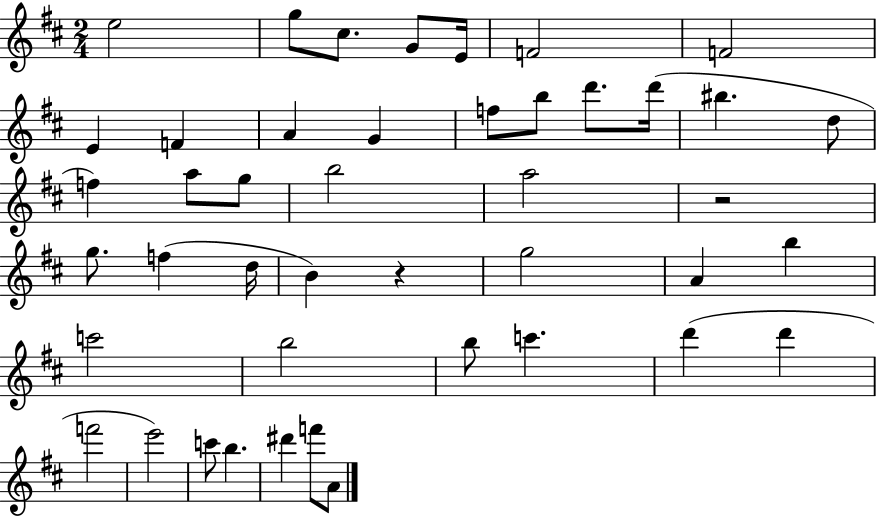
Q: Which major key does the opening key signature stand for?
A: D major